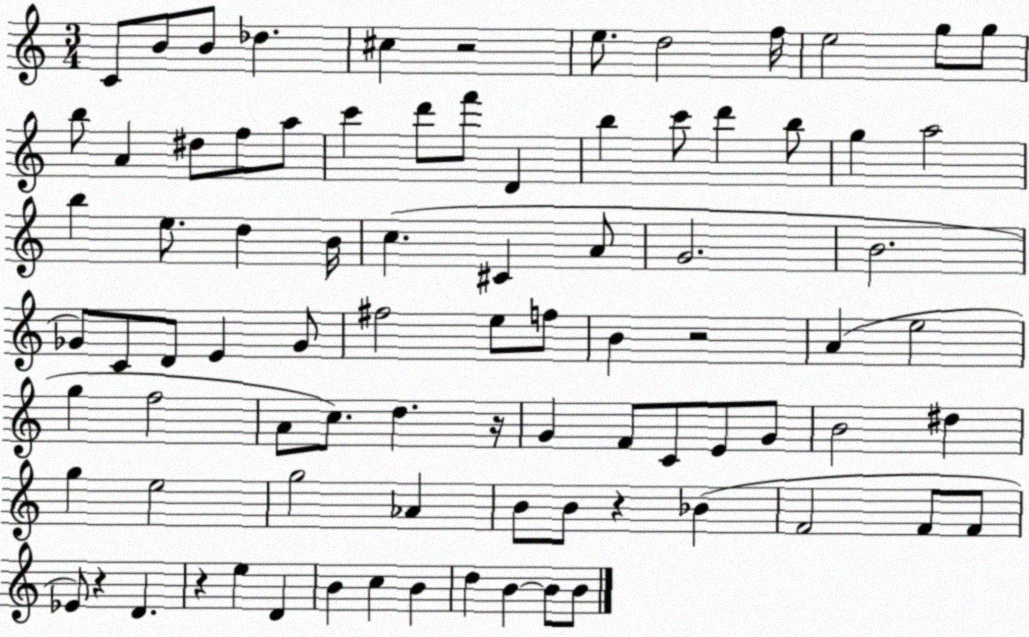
X:1
T:
M:3/4
L:1/8
K:C
C B B _d3 | ^c2 z4 | e3/2 d4 f/2 | e4 g g |
b A2 ^d f a | c'2 d' f' D2 | b2 c' d'2 b | g2 a4 |
b2 e3/2 d2 B/2 | (c3 ^C2 A | G6 | B6 |
_G) C D E2 _G | ^f4 e =f | B2 z4 | (A2 e4 |
g2 f4 | A c3/2) d3 z/2 | G2 F C E G | B4 ^d2 |
g2 e4 | g4 _A2 | B B z2 (_B2 | F4 F F |
_E) z2 D3 | z2 e2 D2 | B2 c2 B2 | d2 B2- B B |]